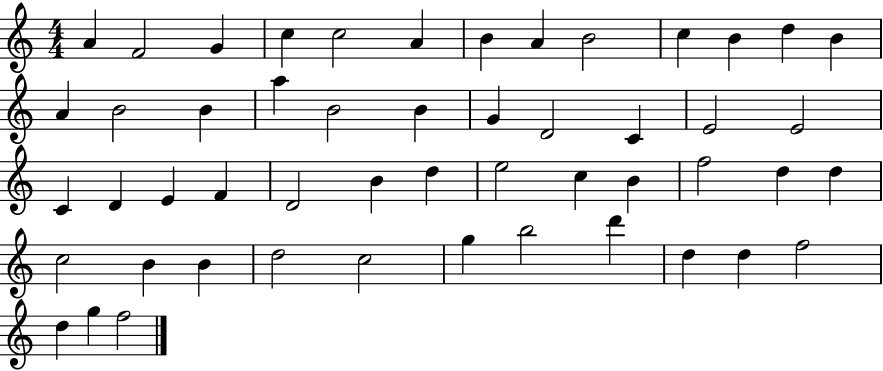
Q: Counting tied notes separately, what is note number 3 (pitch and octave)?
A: G4